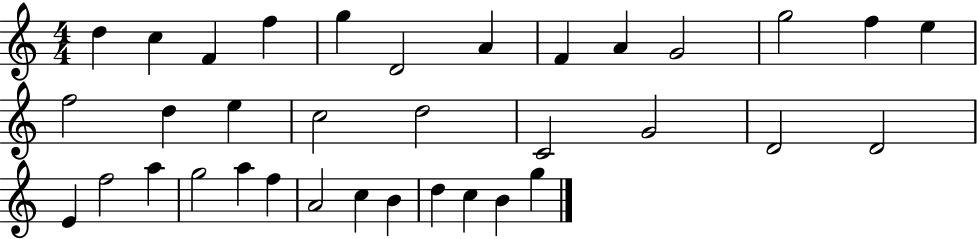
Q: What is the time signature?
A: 4/4